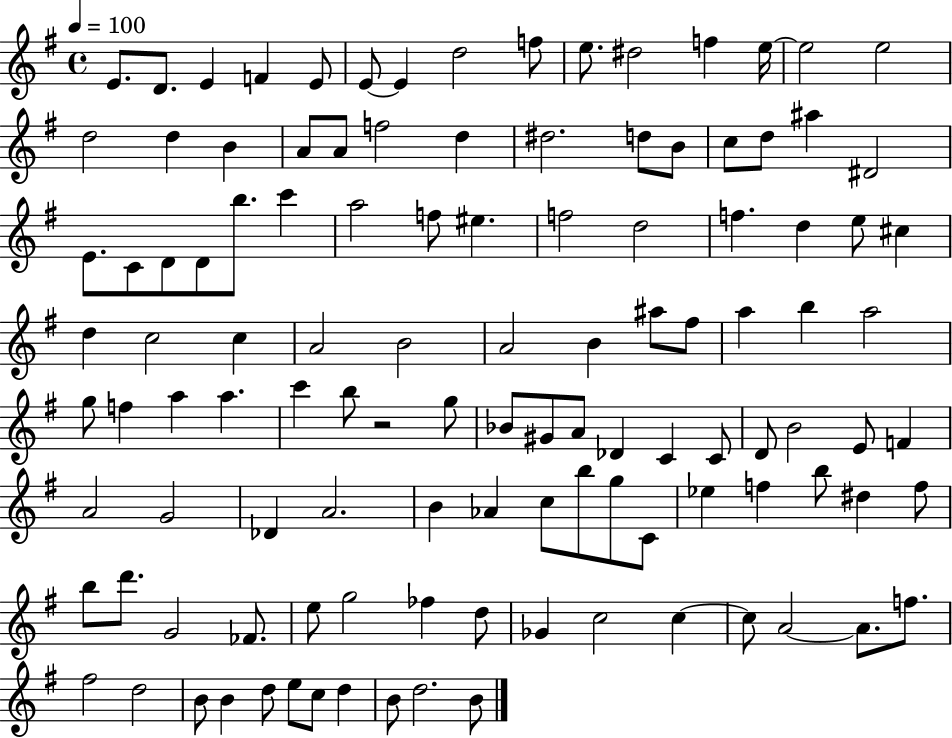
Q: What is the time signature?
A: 4/4